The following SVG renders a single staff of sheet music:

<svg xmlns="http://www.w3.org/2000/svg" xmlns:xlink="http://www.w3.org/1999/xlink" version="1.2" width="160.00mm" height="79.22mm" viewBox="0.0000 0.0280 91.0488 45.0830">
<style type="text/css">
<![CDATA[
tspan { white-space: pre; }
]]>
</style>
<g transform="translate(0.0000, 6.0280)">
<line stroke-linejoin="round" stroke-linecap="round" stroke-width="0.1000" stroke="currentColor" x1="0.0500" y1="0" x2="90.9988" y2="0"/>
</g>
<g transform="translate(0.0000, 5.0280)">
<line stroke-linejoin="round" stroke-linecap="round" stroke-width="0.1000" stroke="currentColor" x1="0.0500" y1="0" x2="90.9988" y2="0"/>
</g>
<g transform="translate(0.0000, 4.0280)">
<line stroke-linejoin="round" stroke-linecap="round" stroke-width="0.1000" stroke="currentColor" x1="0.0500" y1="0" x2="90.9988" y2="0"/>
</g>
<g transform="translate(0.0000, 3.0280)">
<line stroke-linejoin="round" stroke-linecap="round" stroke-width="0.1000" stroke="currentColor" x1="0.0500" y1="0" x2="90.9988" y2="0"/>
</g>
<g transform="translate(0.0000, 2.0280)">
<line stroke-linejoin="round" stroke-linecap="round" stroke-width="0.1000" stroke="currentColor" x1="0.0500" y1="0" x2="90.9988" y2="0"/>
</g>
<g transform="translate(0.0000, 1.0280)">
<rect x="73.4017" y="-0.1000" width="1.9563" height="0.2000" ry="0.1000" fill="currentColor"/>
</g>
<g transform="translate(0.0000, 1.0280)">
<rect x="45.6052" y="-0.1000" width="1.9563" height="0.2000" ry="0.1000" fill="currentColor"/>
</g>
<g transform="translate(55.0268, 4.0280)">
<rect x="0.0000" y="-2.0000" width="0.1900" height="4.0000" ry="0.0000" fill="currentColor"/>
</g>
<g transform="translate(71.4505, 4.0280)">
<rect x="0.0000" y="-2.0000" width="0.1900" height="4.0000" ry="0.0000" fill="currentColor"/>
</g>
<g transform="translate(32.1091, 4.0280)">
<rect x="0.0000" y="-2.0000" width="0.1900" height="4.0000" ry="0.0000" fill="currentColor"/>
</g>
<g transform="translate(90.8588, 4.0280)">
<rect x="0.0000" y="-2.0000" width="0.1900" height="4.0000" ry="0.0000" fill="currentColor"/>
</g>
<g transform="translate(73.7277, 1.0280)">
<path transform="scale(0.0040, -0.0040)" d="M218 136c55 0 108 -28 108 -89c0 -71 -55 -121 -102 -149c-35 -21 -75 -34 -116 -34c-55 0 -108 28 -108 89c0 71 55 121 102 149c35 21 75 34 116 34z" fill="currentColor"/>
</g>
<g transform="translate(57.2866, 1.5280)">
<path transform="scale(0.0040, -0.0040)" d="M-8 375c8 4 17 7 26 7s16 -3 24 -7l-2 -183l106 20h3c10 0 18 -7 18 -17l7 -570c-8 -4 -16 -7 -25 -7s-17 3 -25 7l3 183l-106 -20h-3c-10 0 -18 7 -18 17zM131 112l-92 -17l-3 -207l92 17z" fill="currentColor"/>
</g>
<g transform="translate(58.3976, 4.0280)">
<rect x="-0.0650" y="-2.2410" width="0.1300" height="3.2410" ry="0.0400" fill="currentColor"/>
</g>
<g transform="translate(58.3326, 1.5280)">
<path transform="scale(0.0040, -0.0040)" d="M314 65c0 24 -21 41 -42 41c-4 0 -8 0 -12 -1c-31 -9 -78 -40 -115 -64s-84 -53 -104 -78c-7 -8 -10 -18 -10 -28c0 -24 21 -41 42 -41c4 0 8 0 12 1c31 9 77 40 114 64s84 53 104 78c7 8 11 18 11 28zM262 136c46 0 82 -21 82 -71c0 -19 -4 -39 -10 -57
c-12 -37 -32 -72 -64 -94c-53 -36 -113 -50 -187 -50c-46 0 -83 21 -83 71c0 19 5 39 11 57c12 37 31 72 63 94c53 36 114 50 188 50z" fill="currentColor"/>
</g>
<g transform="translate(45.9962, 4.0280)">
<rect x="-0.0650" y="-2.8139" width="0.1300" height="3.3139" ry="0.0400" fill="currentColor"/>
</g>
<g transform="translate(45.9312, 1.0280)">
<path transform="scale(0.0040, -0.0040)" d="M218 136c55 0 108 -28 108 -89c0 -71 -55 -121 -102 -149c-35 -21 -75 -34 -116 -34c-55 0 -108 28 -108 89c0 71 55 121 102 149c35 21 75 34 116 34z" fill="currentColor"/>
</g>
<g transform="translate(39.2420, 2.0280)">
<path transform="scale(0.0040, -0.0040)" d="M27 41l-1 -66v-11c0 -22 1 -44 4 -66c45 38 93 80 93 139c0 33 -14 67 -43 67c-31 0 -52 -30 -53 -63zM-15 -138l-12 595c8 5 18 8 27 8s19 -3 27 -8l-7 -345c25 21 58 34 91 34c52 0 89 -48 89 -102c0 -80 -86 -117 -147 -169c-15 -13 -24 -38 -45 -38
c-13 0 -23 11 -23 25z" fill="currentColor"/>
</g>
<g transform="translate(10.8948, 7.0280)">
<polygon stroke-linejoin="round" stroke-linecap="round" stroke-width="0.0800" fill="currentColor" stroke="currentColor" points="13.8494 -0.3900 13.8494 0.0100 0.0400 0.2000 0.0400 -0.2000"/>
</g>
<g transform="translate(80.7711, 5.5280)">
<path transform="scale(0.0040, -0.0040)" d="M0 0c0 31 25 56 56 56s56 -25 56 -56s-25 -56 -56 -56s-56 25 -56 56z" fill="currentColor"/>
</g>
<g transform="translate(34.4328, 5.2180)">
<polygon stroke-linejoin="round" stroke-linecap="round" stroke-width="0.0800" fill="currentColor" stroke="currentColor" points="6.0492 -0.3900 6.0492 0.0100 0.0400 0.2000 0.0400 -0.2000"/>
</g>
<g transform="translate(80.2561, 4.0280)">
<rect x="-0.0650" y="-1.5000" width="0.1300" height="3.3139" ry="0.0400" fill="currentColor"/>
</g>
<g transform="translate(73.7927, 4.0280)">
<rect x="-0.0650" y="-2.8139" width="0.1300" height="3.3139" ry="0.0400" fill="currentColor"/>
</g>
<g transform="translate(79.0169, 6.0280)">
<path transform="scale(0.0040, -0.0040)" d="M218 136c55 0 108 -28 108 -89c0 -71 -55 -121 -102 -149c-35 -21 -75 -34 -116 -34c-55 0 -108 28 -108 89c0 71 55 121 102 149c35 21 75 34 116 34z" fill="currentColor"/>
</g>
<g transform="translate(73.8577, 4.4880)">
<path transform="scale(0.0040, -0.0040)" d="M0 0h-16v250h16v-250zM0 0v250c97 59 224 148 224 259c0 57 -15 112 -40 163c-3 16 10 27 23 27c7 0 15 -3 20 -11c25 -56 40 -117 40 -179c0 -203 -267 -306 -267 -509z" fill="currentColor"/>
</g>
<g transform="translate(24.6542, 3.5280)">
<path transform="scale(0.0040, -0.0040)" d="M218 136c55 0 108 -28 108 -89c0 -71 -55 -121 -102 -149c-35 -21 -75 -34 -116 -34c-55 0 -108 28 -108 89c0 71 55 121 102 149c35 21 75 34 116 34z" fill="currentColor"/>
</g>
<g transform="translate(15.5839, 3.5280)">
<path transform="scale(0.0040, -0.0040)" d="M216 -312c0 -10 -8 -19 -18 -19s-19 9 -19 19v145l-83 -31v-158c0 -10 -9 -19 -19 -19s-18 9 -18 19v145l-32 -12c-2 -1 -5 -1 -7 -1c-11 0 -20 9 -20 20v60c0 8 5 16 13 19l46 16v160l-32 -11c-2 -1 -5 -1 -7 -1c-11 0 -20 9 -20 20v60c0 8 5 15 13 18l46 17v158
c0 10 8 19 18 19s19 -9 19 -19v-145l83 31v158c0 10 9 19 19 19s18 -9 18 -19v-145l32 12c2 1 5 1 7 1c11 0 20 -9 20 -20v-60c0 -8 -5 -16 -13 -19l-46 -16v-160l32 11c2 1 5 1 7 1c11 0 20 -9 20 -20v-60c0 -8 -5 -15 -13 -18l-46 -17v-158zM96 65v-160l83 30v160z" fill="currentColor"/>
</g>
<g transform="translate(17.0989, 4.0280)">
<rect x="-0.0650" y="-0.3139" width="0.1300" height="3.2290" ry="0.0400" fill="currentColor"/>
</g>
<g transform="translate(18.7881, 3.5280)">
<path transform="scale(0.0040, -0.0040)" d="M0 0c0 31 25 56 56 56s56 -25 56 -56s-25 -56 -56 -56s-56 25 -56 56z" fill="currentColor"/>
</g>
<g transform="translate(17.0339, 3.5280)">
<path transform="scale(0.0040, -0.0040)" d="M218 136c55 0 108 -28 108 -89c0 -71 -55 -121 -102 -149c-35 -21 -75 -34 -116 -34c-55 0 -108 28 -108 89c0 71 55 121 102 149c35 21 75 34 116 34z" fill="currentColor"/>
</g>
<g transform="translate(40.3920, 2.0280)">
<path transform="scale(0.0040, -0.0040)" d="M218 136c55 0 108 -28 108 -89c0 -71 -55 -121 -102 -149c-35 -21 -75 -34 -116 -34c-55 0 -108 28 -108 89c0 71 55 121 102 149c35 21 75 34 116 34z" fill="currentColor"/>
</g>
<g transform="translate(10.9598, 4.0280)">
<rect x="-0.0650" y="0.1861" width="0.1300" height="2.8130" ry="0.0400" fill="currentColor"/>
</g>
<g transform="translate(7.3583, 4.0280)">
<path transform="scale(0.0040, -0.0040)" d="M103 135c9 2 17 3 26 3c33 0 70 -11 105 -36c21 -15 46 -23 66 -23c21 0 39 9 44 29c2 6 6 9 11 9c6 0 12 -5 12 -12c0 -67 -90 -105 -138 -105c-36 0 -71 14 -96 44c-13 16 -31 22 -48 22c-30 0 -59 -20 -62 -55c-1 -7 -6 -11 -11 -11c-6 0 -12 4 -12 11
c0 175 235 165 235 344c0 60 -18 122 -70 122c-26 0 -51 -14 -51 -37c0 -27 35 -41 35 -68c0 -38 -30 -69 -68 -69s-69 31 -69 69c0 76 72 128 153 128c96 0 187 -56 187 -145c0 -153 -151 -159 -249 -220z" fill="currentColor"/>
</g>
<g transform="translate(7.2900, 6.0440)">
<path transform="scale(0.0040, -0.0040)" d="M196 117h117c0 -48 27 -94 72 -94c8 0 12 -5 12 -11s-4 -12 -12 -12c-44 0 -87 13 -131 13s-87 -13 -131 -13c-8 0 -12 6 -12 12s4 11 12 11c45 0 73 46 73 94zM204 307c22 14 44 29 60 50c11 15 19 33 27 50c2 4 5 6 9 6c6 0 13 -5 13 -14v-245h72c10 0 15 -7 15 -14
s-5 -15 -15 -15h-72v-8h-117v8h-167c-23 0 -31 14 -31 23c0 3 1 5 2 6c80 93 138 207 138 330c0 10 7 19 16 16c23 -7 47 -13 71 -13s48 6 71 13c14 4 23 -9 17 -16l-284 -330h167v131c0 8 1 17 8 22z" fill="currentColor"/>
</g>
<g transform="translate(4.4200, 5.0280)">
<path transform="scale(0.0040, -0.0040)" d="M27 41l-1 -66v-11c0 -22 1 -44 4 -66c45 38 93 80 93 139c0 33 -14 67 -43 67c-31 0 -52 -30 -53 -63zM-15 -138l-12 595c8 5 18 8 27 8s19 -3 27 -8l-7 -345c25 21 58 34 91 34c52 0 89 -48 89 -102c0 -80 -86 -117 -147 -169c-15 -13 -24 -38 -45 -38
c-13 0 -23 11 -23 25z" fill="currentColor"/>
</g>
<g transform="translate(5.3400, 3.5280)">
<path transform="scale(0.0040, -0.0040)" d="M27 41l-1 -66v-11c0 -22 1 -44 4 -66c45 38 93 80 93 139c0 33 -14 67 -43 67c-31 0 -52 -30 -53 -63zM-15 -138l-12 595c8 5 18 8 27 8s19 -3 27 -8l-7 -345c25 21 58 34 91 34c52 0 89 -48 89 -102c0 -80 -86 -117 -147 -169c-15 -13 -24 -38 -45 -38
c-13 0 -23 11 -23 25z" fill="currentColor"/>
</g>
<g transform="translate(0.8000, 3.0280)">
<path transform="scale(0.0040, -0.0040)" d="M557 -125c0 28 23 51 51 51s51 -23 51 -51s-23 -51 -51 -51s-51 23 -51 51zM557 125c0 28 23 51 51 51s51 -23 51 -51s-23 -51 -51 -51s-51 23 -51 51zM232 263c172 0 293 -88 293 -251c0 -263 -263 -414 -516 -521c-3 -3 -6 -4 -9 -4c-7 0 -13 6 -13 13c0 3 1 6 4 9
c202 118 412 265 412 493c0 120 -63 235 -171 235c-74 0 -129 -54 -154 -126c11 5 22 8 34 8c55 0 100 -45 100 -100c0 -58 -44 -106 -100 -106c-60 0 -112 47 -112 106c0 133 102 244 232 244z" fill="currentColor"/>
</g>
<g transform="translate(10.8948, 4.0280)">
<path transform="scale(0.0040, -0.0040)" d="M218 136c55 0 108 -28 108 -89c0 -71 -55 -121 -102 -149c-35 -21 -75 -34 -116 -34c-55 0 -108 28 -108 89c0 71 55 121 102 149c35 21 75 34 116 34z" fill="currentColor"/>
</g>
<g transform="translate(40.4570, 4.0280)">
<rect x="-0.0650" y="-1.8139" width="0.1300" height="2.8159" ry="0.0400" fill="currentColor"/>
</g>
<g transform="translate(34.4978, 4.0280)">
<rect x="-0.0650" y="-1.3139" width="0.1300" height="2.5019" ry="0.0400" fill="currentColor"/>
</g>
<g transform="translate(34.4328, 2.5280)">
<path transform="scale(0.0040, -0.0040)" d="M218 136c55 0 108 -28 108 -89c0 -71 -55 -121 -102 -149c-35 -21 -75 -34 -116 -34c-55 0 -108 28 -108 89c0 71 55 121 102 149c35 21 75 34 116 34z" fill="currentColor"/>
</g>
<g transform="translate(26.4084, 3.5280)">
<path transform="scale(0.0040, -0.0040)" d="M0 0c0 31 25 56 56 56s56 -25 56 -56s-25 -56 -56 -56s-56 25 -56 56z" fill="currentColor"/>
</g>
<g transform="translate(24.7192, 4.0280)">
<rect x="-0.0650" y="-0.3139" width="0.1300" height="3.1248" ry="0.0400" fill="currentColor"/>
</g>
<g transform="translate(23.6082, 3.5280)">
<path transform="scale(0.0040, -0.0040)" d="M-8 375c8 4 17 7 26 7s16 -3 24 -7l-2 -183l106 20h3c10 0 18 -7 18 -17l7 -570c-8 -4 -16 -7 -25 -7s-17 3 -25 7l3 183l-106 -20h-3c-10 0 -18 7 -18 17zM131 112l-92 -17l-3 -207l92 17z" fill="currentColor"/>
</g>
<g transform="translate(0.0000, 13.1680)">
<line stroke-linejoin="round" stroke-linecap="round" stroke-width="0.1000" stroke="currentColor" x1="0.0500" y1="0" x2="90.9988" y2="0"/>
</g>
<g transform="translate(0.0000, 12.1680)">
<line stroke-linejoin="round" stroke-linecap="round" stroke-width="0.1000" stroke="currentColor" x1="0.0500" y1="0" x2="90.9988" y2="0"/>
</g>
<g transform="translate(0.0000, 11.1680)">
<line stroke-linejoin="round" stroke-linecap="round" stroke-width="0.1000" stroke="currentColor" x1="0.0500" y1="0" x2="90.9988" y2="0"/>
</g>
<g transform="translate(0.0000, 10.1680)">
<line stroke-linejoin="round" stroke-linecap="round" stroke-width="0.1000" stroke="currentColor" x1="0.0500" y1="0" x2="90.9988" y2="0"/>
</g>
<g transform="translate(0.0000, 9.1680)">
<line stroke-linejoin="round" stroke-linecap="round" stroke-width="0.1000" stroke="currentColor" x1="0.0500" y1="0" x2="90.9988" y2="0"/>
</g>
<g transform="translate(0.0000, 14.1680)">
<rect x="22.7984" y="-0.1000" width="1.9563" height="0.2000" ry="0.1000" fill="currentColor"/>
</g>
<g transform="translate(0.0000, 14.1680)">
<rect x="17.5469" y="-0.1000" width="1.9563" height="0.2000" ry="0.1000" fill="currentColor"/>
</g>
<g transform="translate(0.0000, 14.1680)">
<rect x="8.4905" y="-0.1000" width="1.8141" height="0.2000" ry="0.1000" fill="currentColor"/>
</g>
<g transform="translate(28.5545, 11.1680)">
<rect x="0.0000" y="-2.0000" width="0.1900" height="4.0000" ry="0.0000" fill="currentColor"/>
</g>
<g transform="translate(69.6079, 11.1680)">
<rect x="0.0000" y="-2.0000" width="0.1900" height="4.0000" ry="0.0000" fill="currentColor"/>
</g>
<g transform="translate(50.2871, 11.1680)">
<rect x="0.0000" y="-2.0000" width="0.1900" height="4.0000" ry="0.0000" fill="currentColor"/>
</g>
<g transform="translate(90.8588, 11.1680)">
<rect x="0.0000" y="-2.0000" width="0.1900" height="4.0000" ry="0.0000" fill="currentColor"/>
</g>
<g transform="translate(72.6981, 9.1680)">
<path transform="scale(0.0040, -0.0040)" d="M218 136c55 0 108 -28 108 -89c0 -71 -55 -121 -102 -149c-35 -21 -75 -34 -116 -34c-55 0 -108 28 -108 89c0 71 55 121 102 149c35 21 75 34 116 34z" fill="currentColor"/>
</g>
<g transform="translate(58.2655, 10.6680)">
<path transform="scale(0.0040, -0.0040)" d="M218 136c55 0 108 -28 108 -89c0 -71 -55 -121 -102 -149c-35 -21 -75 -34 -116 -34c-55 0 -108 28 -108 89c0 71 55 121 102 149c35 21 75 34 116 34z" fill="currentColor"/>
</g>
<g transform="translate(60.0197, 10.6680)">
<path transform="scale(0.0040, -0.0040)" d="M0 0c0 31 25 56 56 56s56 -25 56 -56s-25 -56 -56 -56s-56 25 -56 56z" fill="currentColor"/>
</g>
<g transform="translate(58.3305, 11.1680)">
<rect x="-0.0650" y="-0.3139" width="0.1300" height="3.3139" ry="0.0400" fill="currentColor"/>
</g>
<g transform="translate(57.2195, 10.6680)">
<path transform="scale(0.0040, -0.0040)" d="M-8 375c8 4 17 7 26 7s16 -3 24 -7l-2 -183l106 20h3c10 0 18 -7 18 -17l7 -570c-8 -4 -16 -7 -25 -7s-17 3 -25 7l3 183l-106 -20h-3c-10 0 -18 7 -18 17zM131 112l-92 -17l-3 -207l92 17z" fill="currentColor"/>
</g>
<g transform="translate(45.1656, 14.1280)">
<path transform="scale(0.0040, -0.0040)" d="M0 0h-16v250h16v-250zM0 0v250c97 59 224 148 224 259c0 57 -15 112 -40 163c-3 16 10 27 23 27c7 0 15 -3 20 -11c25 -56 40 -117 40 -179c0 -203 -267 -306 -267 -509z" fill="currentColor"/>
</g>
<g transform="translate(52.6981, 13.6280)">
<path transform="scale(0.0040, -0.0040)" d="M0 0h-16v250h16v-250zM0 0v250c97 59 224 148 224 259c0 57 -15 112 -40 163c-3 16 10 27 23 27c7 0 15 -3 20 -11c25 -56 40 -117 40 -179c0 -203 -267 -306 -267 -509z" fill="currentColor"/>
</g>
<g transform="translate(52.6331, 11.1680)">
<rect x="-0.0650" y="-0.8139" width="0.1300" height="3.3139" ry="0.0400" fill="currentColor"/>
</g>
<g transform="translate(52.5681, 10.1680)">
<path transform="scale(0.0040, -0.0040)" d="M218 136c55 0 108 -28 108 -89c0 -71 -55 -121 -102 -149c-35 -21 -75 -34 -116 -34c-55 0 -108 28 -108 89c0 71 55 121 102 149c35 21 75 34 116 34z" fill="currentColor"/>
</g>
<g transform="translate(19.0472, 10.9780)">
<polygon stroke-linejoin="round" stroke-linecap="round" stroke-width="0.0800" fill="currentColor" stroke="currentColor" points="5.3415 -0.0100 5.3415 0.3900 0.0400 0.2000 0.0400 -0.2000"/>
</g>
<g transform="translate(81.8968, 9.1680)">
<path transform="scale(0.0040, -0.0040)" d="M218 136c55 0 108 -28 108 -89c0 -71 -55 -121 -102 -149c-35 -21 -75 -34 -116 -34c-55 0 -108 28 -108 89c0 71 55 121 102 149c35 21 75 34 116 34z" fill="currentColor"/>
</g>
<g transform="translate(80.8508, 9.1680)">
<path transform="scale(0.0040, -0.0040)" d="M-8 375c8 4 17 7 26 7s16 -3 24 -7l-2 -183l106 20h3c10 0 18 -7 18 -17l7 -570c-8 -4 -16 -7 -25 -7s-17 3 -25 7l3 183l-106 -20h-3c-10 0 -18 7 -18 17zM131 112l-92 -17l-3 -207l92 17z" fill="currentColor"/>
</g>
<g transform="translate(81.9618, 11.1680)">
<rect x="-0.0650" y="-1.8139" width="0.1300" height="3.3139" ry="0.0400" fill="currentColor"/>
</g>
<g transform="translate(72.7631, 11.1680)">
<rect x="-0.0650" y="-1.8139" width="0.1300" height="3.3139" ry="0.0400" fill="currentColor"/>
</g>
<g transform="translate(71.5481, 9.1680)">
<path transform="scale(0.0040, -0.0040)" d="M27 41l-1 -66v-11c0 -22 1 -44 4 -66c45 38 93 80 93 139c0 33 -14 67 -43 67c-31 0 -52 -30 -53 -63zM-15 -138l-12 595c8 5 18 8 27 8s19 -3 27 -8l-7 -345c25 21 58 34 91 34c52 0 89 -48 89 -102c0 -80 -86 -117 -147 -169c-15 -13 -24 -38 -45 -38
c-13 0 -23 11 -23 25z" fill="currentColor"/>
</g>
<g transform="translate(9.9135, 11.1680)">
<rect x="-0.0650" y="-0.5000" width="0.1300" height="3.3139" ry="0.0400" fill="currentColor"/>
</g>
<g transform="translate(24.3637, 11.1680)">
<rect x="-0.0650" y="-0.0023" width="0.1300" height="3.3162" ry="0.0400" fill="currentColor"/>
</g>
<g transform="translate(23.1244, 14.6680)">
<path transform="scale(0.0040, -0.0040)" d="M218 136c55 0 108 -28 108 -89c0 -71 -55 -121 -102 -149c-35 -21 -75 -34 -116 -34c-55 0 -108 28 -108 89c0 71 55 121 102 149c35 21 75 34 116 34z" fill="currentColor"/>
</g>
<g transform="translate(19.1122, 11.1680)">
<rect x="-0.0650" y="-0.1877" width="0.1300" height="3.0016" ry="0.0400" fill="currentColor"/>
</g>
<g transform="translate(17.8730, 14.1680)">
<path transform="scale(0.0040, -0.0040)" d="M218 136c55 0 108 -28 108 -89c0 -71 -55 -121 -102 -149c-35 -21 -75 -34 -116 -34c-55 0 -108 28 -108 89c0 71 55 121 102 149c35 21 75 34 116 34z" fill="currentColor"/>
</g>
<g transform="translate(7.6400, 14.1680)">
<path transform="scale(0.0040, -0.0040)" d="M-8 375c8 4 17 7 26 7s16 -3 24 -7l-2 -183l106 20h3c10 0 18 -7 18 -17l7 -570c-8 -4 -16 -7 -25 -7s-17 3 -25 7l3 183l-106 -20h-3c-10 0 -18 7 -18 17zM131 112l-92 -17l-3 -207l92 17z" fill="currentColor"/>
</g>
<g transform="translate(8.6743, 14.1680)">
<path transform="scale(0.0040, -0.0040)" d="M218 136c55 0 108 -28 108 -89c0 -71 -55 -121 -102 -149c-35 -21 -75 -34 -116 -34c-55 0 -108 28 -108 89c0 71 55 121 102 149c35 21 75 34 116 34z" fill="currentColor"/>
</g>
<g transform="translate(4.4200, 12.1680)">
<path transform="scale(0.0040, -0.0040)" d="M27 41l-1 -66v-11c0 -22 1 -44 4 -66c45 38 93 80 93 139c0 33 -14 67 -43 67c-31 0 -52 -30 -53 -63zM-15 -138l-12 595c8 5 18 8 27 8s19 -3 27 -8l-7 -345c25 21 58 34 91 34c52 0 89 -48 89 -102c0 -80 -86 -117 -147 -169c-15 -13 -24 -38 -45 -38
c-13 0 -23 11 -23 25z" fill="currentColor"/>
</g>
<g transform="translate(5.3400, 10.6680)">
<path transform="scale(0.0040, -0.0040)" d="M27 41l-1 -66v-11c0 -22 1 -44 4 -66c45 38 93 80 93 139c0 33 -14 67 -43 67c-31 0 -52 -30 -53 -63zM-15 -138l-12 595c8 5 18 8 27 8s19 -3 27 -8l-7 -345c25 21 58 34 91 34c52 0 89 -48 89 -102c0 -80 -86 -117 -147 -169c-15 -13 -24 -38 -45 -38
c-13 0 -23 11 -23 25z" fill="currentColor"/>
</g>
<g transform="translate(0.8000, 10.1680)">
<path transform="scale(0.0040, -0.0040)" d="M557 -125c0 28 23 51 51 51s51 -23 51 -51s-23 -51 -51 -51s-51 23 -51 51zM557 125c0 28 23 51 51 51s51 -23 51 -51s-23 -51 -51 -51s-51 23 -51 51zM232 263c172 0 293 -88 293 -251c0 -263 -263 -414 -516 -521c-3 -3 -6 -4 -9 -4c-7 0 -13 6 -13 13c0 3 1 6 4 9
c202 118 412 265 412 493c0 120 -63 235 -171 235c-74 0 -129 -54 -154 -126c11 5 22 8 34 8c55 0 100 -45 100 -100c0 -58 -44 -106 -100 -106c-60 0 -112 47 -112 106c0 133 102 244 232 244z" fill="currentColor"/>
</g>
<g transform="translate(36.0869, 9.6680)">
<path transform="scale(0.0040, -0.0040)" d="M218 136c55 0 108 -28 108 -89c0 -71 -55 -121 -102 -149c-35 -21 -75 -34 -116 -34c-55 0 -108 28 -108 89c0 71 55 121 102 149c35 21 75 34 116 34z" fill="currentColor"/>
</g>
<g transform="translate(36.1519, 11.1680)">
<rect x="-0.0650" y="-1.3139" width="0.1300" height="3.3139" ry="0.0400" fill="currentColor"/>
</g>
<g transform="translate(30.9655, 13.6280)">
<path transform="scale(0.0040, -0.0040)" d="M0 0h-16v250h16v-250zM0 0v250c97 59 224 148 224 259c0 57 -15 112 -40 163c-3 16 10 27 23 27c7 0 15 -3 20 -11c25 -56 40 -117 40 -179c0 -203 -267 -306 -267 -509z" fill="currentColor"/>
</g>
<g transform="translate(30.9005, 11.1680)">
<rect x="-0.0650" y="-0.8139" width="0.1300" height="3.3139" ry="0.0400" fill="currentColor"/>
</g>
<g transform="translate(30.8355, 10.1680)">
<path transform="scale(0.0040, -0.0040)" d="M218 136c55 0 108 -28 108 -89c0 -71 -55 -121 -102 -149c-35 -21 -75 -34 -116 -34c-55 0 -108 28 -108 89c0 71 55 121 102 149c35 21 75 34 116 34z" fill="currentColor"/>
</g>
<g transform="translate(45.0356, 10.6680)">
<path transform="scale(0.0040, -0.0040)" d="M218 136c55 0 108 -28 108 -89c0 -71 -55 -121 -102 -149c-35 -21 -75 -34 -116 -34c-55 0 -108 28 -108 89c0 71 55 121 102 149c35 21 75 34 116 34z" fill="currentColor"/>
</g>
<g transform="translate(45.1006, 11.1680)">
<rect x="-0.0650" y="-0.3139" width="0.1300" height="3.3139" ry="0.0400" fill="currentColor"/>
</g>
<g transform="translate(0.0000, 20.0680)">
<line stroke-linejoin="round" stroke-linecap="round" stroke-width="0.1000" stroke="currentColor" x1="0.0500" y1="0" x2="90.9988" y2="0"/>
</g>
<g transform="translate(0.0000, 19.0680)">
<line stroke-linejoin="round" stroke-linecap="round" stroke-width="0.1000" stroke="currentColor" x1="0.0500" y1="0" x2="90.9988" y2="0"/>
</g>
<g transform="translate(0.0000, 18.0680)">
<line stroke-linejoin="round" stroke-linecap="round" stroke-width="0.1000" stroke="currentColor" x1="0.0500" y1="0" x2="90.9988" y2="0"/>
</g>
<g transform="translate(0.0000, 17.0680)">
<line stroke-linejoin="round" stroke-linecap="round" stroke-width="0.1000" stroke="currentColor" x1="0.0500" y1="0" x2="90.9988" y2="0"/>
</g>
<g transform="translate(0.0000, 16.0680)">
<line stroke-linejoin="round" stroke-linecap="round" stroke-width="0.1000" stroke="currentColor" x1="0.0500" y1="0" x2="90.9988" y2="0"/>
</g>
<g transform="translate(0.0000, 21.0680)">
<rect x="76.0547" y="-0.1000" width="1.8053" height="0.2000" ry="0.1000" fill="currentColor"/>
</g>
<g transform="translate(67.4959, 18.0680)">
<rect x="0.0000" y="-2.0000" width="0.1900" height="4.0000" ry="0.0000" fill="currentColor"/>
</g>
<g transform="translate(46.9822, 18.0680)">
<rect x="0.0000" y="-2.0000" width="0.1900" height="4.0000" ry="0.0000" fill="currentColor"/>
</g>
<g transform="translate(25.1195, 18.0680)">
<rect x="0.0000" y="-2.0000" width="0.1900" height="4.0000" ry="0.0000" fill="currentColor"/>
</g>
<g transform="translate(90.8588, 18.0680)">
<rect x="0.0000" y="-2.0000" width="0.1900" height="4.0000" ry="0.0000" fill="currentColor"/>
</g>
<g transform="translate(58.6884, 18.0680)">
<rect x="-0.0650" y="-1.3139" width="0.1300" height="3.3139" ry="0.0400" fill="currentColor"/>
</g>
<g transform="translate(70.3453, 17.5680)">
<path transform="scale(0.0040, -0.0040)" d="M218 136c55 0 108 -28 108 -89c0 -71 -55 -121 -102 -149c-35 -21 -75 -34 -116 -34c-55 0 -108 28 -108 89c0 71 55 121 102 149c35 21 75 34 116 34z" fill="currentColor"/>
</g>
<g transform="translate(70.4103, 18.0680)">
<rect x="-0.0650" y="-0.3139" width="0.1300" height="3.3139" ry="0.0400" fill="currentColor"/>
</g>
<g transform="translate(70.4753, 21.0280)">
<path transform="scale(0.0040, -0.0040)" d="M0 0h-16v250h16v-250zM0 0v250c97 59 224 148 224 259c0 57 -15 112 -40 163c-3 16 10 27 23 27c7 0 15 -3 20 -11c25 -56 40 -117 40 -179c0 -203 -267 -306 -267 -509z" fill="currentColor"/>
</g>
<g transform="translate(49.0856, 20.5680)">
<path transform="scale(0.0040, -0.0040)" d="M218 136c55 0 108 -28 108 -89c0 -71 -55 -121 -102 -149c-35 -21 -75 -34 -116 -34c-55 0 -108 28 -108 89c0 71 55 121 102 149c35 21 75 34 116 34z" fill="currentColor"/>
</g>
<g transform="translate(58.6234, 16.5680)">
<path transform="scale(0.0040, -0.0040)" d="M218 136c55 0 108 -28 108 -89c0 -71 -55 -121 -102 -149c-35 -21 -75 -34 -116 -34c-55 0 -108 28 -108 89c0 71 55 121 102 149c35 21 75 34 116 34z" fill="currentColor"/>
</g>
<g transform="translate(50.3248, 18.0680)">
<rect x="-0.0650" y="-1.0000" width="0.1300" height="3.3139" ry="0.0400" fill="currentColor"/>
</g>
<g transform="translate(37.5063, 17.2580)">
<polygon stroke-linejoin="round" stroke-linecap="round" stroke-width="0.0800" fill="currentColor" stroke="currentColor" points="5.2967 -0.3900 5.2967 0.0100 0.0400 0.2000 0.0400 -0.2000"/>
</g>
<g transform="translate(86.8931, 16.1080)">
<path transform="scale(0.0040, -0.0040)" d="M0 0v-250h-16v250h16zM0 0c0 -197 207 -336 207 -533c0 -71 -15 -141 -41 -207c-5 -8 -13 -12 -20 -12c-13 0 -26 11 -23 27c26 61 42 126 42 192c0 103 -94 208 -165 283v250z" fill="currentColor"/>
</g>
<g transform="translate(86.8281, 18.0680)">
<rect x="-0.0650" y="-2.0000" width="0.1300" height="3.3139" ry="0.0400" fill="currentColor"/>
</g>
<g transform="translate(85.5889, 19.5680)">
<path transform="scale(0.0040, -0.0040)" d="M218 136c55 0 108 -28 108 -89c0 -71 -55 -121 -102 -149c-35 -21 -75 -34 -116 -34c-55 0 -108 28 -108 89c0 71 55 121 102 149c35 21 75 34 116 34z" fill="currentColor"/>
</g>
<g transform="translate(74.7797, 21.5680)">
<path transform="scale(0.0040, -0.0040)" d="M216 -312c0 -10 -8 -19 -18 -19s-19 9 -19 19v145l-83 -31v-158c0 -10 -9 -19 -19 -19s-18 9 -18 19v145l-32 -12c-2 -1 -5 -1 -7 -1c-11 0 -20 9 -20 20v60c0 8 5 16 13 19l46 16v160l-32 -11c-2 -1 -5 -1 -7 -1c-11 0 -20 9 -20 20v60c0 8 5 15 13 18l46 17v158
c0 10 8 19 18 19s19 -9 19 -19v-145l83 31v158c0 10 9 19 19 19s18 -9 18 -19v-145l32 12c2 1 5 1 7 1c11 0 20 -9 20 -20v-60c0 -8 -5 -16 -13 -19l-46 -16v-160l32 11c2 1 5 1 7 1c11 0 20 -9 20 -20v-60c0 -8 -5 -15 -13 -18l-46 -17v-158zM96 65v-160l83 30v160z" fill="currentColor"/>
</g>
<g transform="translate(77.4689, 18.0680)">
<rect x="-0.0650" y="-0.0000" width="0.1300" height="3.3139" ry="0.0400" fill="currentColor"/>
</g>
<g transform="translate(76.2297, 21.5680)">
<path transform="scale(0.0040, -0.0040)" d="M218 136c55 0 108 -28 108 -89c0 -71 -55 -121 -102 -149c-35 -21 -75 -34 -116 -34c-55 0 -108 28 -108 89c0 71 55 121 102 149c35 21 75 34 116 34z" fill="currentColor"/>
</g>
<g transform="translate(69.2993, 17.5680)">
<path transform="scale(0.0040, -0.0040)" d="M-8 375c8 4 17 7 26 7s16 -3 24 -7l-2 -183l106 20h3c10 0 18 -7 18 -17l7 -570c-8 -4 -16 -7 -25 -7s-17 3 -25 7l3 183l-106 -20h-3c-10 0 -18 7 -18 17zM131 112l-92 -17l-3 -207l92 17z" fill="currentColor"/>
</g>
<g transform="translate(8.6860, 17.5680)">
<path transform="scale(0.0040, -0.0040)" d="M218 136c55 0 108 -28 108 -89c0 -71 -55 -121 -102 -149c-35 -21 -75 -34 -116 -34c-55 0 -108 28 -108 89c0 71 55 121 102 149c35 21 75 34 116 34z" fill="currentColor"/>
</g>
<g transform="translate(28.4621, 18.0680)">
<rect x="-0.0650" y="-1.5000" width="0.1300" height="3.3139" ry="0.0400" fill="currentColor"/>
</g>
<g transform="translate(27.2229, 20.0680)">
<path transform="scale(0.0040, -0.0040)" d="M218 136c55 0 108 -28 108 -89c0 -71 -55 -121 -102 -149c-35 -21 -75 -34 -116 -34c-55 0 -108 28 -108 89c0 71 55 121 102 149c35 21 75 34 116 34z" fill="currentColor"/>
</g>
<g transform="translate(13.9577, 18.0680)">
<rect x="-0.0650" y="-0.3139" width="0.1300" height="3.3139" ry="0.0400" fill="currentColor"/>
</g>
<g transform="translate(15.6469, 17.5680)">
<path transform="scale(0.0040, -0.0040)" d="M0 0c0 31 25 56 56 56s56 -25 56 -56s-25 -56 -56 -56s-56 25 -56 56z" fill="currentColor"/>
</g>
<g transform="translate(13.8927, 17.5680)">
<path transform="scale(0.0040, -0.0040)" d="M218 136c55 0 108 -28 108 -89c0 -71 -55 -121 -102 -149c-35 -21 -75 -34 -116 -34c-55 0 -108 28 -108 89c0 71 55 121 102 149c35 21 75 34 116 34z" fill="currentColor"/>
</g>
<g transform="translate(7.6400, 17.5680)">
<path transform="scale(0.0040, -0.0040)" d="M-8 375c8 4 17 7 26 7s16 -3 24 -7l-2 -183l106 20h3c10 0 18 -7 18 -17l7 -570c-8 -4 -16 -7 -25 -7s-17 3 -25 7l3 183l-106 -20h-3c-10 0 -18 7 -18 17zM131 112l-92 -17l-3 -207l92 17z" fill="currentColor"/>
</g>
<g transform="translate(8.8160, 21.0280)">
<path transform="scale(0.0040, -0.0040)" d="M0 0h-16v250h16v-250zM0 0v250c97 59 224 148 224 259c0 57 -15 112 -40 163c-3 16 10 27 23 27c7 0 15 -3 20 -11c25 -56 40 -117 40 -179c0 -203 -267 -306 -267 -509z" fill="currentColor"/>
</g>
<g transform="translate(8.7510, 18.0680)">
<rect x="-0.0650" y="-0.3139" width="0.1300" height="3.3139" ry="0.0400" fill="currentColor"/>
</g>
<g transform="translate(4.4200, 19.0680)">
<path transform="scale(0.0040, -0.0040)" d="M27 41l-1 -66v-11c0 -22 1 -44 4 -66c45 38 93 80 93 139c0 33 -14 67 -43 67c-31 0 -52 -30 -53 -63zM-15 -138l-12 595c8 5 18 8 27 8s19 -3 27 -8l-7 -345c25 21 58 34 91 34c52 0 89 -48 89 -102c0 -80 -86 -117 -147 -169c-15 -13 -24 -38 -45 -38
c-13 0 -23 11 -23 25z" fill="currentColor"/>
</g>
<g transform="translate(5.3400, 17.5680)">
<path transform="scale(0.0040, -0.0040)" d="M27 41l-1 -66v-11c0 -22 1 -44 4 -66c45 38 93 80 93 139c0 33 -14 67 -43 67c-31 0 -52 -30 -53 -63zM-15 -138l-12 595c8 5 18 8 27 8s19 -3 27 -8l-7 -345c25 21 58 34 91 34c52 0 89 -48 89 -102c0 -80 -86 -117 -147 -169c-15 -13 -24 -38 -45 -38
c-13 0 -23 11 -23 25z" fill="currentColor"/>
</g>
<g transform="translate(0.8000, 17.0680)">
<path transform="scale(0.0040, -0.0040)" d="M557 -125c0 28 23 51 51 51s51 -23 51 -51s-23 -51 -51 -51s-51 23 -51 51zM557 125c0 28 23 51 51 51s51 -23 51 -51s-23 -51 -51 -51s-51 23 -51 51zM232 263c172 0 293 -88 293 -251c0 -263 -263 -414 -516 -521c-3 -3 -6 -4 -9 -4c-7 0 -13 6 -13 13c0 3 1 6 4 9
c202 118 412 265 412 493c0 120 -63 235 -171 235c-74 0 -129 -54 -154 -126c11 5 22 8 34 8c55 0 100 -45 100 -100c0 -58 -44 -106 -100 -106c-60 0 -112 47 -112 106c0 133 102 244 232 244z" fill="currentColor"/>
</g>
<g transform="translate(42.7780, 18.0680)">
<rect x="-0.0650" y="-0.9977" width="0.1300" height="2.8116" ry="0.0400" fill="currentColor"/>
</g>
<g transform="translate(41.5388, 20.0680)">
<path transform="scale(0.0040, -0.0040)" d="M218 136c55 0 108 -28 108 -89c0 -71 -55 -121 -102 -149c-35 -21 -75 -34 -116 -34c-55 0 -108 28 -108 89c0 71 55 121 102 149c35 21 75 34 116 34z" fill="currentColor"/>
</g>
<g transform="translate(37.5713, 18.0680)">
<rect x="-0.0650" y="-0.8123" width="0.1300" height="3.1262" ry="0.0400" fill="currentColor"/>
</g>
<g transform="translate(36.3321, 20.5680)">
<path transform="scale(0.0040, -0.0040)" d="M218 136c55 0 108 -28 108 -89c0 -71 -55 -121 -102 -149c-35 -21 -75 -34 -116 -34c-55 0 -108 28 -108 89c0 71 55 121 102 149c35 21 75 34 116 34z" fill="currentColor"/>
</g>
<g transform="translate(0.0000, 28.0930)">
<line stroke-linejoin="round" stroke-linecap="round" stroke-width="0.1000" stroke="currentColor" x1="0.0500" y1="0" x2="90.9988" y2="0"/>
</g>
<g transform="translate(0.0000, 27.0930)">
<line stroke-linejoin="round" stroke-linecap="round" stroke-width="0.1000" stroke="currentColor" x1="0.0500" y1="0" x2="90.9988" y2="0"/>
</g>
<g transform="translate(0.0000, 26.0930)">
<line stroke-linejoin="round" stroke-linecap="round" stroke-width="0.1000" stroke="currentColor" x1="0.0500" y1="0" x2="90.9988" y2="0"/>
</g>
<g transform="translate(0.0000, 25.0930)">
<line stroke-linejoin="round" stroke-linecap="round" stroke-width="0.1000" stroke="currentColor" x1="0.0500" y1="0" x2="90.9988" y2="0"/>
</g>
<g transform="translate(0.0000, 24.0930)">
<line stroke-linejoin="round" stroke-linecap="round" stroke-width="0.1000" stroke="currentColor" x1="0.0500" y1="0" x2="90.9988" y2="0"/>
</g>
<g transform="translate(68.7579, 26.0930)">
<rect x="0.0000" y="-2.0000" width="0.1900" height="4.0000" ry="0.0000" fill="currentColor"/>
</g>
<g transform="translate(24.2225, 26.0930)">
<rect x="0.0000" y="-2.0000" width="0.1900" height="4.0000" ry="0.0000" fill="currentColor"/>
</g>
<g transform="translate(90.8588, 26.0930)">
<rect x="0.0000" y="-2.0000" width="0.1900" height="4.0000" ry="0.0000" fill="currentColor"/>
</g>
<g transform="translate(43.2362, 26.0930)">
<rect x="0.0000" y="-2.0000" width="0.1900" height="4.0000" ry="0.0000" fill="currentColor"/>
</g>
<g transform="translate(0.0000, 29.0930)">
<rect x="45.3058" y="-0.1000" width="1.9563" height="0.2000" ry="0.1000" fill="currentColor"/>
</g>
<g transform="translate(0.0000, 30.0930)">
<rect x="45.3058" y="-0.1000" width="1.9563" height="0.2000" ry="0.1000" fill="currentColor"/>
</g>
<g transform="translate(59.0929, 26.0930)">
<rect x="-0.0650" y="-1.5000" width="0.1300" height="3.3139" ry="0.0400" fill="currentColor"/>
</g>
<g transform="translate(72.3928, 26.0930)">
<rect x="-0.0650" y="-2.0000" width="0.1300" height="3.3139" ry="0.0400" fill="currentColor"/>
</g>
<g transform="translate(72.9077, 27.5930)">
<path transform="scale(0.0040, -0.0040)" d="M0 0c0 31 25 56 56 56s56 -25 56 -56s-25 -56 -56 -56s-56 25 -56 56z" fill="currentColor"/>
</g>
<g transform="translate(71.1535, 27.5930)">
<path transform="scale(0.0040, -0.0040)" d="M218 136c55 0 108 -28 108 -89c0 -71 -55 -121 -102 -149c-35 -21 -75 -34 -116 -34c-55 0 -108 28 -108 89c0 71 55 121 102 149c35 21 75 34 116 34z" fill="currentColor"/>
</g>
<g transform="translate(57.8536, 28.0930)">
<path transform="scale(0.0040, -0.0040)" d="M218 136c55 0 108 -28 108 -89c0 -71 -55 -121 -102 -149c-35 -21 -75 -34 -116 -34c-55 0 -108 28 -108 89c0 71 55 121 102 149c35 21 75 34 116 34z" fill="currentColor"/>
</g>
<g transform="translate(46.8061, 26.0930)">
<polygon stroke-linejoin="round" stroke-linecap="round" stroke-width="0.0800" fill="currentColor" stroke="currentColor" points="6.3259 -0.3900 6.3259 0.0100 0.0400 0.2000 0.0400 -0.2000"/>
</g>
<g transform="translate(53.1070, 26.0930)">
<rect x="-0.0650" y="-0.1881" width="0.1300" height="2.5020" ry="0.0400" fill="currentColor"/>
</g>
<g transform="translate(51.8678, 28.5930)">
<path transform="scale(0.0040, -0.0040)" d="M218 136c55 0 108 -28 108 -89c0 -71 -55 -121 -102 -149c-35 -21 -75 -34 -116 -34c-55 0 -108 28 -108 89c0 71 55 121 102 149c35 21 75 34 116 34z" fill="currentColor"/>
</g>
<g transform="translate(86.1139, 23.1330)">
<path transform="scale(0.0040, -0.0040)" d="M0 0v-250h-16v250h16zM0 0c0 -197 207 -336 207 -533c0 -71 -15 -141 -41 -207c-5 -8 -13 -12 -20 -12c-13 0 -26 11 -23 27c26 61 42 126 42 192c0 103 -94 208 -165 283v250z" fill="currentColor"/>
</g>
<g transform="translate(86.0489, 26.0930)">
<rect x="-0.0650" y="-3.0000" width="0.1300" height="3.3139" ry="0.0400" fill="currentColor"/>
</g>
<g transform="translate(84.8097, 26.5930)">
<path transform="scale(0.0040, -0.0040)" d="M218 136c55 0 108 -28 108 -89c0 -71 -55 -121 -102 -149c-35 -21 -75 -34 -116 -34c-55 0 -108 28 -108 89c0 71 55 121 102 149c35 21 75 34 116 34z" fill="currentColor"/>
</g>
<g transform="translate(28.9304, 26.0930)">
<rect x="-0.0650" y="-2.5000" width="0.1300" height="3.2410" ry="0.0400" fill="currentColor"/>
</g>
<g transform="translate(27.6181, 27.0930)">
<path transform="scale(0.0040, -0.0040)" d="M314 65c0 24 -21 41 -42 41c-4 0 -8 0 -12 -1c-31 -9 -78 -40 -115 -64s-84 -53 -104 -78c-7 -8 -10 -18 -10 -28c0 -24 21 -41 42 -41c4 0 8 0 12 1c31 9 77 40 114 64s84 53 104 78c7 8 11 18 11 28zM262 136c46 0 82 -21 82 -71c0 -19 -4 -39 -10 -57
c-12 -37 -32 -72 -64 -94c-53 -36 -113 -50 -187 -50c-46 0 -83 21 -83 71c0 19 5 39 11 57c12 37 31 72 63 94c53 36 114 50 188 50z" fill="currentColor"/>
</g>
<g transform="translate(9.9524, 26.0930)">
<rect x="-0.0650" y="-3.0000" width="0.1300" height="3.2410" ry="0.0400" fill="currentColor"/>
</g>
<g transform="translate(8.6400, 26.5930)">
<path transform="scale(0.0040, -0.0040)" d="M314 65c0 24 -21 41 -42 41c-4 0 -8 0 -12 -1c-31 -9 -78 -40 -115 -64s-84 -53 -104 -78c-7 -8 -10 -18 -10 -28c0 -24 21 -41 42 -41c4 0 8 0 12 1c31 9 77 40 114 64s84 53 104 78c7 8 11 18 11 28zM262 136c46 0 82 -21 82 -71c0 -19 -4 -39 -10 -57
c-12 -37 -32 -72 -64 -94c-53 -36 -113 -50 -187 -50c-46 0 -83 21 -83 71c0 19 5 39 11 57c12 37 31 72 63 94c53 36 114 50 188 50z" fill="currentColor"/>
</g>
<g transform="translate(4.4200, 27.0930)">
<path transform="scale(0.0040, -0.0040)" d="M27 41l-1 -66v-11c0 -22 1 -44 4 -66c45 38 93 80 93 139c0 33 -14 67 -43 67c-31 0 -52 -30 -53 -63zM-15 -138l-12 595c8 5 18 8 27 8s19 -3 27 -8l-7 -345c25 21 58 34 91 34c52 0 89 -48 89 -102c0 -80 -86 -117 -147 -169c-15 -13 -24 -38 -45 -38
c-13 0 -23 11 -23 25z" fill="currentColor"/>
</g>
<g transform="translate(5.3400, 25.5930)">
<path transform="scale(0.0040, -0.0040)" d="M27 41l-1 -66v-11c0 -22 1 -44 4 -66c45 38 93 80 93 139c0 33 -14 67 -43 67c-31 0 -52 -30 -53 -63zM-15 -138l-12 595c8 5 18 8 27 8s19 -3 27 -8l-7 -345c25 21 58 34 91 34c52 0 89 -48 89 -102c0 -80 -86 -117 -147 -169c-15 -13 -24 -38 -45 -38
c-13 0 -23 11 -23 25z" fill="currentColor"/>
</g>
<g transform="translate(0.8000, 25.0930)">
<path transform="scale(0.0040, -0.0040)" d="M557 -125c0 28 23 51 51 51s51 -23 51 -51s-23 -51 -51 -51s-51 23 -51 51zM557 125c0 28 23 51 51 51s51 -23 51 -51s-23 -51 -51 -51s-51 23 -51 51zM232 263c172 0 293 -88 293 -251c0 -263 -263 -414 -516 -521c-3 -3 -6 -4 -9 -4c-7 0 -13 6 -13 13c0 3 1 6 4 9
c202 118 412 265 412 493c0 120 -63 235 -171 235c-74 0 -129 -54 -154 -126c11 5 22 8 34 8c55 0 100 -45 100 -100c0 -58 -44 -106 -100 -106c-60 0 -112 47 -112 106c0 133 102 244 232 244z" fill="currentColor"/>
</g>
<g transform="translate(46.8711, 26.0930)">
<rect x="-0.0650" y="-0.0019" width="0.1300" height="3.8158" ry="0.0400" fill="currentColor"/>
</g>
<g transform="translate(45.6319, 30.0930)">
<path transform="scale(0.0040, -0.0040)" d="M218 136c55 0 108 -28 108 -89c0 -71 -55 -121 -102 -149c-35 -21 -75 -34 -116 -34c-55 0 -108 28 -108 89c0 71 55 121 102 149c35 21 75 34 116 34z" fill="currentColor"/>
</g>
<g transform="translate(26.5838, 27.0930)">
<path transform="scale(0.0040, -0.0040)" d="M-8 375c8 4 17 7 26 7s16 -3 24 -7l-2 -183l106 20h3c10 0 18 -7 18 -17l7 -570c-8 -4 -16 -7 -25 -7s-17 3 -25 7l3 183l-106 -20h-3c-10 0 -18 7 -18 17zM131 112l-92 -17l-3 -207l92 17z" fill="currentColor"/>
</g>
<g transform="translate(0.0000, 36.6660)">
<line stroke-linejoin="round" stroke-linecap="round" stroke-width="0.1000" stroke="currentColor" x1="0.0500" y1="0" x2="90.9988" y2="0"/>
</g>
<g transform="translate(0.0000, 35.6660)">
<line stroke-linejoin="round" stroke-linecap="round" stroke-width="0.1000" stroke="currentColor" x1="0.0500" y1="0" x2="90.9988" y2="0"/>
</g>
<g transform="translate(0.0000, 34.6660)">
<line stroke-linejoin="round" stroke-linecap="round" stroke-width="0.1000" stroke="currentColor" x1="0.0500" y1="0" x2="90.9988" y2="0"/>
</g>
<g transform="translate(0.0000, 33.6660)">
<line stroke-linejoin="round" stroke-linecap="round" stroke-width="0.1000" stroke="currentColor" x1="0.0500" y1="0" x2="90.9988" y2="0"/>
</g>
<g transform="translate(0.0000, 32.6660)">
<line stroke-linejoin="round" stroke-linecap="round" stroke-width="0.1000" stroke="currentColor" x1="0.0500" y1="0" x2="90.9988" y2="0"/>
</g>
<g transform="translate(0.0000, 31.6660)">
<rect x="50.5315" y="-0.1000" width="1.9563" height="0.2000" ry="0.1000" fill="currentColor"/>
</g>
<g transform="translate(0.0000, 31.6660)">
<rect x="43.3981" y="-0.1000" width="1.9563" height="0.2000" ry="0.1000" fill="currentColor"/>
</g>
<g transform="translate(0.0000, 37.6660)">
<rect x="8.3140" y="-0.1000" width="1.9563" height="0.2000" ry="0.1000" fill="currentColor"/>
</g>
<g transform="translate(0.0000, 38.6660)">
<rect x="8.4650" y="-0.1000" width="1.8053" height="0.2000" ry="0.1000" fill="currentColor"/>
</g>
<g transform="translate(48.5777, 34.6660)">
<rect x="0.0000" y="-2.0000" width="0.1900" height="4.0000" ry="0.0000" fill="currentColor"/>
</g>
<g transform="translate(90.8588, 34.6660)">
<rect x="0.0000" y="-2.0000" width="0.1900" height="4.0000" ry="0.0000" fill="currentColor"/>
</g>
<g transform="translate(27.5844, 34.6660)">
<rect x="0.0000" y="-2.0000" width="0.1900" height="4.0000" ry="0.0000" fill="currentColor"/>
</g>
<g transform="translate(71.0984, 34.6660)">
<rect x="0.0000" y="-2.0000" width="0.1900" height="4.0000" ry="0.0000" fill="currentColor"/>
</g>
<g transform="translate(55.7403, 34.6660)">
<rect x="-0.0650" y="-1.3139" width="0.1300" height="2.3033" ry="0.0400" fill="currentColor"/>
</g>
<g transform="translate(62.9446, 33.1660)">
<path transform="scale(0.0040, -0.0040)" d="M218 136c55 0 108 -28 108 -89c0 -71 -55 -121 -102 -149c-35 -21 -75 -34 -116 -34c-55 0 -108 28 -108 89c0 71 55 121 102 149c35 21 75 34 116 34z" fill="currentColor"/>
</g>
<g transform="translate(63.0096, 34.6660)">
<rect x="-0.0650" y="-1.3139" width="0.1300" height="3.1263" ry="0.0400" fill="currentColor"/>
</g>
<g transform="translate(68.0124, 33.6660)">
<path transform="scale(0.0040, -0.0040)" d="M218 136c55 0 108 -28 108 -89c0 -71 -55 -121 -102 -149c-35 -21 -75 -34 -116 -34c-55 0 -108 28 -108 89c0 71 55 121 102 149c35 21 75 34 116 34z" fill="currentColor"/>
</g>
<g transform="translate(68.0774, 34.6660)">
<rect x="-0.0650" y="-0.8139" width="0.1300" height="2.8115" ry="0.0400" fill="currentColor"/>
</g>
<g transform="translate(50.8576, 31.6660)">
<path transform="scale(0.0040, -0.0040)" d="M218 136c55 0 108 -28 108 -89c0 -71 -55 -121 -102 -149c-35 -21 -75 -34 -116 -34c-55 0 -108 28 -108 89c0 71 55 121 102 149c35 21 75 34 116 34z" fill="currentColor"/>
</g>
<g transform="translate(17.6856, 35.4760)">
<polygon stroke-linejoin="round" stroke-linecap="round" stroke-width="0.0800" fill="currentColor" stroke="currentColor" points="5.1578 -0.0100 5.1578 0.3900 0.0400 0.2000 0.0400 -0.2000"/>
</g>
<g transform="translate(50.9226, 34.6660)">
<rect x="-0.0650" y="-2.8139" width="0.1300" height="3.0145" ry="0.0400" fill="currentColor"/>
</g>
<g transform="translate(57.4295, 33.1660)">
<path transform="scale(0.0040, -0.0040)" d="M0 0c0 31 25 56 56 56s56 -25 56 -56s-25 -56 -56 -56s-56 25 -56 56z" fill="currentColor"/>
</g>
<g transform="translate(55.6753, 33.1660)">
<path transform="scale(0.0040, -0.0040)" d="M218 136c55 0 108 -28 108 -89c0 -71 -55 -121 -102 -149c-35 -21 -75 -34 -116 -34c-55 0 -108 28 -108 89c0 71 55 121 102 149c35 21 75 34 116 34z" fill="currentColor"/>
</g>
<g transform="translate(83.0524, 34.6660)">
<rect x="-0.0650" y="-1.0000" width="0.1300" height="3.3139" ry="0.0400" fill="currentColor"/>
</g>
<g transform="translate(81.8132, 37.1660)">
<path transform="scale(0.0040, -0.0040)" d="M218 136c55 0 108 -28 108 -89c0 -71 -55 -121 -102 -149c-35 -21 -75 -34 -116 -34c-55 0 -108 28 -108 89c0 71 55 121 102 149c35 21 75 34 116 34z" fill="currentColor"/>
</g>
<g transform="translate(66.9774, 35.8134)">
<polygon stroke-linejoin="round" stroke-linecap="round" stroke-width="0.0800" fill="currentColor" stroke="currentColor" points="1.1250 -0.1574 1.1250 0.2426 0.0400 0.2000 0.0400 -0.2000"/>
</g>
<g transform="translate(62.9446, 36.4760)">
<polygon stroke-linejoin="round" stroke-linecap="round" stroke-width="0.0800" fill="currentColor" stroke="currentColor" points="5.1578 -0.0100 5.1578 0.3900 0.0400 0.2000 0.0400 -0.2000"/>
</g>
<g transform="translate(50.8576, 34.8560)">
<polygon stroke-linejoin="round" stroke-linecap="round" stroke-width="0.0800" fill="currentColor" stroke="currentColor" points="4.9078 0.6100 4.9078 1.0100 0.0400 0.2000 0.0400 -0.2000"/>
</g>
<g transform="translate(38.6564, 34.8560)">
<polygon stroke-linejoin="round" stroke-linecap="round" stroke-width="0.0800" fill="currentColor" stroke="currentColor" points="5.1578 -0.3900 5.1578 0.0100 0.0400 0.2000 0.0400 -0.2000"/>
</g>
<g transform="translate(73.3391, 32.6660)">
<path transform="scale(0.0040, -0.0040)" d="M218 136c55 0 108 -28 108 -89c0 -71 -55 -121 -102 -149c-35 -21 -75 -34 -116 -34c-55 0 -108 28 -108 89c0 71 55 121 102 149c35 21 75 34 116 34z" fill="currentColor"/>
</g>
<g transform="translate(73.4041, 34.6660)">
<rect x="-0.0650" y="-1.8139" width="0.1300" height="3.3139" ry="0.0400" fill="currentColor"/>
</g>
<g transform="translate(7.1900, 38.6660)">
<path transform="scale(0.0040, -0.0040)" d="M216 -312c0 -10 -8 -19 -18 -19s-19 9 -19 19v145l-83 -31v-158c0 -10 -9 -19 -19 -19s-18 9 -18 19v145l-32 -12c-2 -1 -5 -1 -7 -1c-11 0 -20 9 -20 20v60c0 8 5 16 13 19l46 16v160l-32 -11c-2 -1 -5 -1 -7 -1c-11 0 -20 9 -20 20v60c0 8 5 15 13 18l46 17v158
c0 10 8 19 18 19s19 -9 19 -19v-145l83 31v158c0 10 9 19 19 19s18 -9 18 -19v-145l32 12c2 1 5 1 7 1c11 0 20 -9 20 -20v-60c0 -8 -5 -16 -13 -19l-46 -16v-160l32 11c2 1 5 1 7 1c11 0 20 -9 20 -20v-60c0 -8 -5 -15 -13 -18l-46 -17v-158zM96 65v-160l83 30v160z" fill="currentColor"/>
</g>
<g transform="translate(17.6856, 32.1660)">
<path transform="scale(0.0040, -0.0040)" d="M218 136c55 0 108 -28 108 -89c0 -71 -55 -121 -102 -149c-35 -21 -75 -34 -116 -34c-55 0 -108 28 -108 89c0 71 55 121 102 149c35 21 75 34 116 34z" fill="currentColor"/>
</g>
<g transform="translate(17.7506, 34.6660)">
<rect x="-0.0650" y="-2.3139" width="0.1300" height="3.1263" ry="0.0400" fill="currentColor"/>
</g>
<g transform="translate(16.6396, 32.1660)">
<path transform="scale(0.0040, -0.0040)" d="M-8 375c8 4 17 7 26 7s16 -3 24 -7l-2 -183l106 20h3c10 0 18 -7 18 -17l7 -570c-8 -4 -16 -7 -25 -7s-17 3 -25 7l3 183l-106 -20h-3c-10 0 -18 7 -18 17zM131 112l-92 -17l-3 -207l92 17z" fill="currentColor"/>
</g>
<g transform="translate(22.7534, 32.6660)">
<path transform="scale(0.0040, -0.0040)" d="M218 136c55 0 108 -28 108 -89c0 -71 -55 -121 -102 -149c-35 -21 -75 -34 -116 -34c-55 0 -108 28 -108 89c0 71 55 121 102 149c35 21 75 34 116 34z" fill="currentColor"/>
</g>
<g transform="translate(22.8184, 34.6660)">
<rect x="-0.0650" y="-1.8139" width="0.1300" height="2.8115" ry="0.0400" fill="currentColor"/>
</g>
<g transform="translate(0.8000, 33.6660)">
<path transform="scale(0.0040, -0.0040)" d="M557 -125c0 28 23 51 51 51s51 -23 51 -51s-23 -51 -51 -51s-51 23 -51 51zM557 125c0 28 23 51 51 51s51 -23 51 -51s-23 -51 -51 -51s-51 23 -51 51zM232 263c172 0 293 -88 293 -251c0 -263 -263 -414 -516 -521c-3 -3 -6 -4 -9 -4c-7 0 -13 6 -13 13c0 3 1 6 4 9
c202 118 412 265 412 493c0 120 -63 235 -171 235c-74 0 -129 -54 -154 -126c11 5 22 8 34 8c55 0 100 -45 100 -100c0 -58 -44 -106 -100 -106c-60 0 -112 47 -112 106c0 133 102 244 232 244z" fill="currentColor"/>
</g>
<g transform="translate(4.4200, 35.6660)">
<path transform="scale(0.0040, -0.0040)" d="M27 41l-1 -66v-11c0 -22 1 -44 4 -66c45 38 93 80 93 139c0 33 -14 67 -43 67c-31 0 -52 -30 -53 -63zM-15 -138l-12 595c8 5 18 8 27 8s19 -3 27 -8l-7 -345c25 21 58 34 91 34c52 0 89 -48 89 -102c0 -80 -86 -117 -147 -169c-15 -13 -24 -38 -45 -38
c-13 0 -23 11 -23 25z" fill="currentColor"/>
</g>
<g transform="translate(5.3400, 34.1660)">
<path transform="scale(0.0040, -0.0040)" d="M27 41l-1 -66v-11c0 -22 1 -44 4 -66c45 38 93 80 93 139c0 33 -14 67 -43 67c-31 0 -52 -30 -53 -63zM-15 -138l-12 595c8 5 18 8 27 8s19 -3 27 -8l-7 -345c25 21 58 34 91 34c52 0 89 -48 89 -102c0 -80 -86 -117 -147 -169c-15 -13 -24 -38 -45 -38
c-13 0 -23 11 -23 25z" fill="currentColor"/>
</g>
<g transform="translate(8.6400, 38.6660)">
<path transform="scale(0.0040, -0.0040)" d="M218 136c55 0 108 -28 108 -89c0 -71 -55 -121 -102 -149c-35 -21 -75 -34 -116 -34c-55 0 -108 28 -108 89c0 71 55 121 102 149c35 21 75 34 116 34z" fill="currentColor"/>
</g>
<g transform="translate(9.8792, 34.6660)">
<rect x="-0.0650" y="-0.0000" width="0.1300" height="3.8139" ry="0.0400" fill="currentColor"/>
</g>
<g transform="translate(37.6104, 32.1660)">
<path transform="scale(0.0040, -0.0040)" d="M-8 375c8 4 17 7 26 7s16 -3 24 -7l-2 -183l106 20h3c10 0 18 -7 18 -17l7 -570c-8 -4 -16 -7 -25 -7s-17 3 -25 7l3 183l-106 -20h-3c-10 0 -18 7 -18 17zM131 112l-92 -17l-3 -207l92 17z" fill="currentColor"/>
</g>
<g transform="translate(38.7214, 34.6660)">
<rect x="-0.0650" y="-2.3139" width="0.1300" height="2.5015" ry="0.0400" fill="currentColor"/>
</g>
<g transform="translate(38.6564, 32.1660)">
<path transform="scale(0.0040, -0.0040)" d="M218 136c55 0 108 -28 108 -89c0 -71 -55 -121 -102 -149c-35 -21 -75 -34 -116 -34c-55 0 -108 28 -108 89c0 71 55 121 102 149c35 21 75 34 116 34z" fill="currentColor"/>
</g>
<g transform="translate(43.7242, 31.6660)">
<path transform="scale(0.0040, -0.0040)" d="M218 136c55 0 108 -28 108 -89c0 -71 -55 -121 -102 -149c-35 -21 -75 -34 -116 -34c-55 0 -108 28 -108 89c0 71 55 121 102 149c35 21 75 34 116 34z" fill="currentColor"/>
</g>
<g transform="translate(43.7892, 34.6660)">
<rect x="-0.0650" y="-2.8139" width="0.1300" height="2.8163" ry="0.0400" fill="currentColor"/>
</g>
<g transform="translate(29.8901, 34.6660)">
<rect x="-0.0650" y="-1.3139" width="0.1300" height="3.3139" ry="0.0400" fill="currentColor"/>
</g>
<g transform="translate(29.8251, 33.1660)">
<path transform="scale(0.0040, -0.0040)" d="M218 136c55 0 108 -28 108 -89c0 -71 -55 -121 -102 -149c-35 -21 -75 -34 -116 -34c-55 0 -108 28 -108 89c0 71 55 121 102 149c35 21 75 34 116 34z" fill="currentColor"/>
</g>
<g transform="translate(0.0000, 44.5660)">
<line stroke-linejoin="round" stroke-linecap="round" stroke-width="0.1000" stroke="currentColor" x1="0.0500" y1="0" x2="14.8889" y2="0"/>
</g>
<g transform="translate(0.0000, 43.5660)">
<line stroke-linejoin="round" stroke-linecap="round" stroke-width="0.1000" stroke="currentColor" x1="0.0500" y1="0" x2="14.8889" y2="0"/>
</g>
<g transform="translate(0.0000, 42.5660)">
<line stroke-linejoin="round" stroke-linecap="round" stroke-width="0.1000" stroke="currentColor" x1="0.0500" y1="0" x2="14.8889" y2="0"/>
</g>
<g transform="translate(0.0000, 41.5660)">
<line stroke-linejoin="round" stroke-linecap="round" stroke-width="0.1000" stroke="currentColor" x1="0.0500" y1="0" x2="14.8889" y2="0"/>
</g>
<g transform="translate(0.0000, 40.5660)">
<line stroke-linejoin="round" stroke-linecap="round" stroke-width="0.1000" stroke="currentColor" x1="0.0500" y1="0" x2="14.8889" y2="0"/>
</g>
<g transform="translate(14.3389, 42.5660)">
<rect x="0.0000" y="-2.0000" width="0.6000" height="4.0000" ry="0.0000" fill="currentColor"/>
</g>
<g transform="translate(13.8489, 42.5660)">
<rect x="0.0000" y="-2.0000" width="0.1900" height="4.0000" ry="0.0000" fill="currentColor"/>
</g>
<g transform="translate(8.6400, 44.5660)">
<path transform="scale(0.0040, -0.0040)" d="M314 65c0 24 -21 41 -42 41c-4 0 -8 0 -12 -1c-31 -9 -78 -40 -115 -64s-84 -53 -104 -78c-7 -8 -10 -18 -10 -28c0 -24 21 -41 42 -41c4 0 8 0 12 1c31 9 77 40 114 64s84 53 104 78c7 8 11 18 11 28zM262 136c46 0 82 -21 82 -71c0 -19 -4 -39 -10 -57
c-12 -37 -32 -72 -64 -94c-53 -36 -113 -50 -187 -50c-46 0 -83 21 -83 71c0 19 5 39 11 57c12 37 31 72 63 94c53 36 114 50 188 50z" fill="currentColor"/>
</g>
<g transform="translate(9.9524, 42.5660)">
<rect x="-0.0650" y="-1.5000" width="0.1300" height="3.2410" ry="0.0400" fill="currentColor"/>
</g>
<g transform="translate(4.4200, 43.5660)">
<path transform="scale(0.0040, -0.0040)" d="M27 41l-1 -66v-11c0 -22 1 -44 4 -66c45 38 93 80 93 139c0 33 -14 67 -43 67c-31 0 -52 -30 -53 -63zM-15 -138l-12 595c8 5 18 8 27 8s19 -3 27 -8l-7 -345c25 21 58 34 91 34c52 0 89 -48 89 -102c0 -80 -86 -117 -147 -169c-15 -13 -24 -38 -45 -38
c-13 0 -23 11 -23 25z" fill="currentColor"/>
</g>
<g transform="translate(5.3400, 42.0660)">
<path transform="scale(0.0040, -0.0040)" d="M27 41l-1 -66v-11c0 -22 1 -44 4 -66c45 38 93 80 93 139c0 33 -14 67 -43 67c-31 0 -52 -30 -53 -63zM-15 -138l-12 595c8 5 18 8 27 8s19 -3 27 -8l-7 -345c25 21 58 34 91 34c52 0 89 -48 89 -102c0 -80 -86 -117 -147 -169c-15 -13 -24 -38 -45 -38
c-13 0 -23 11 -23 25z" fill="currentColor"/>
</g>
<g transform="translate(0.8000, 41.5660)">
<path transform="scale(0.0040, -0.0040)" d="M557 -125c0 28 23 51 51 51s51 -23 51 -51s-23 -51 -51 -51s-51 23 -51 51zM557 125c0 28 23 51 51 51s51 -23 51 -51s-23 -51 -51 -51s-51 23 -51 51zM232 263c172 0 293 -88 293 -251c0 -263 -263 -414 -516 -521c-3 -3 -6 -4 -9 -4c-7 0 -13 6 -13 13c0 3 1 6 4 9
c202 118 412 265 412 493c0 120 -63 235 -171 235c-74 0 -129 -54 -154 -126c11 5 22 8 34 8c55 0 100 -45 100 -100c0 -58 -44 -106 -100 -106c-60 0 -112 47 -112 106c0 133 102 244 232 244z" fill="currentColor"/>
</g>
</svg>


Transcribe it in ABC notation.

X:1
T:
M:2/4
L:1/8
K:Bb clef=bass
D, ^E,3/2 =E,3/2 | G, _A, C2 | =B,4 | C G,,3 |
=E,,2 =E,, D,, | F, G,2 E, | F, =E,3 | _A,2 =A,2 |
=E, =E,3 | G,,2 F,, G,, | F,,2 G,2 | =E, ^D,,2 A,, |
C,4 | =B,,4 | C,, F,, G,,2 | A,,3 C, |
^C,,2 =B, A, | G,2 =B, C | C G,3/2 G, F,/2 | A,2 F,,2 |
G,,4 |]